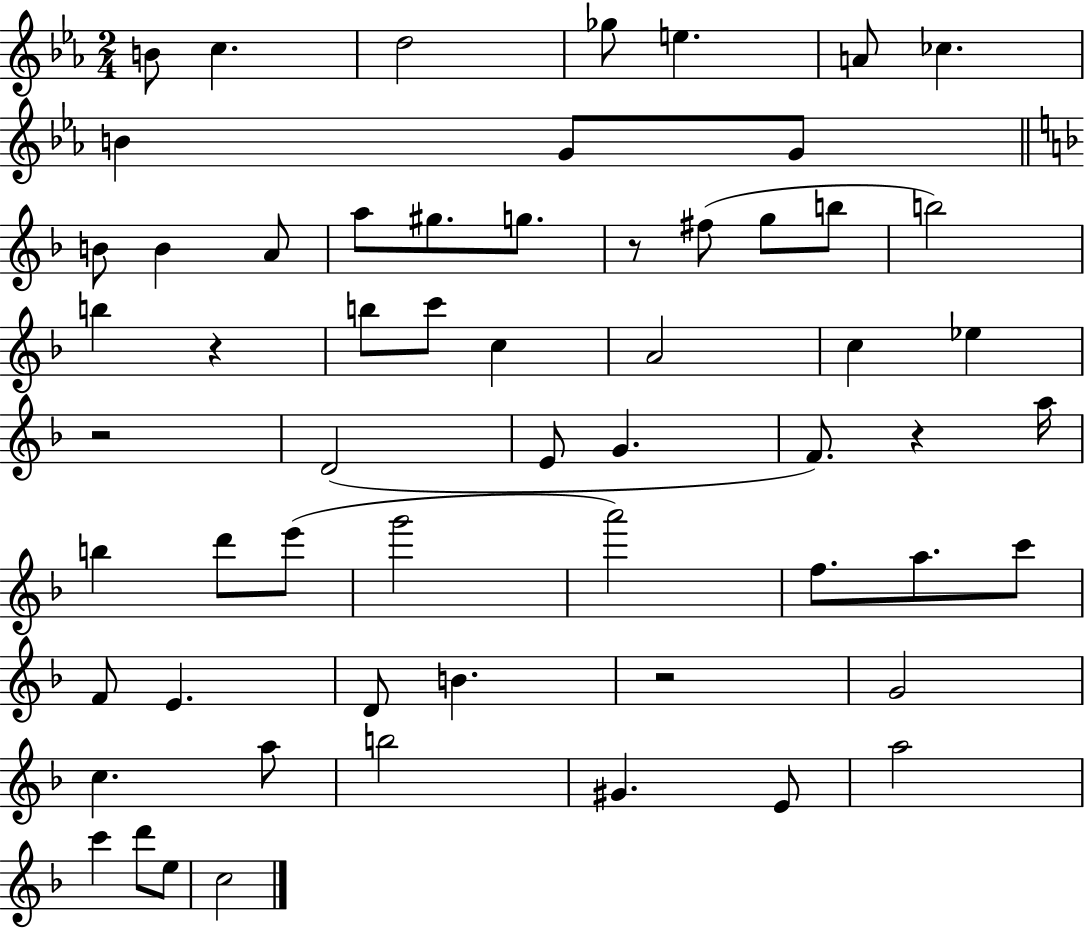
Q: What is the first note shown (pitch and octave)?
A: B4